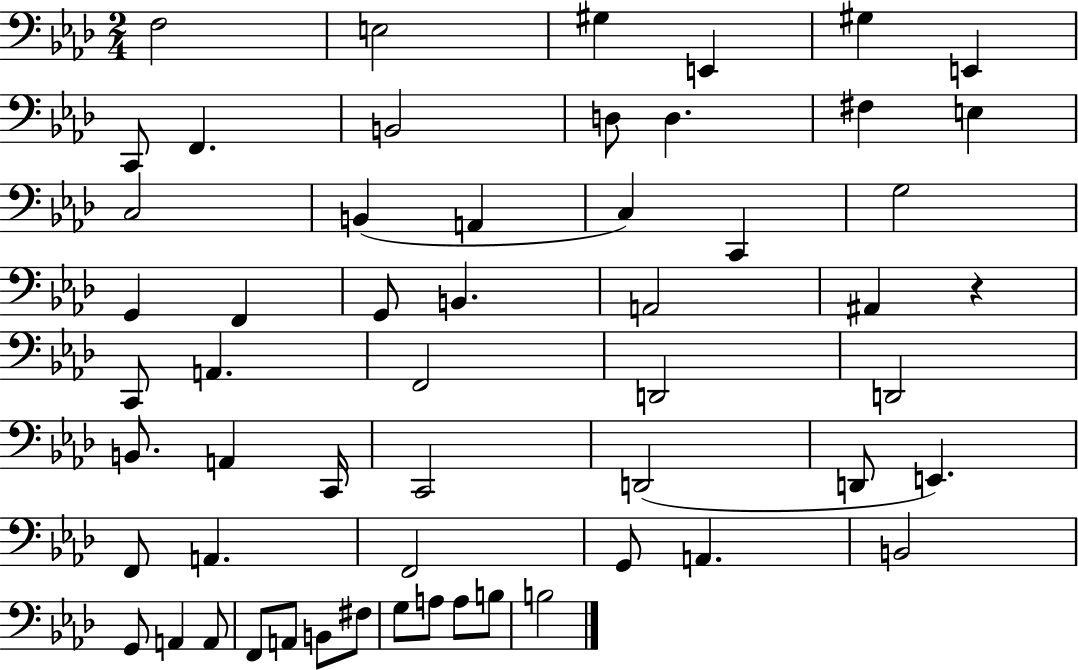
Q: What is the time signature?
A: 2/4